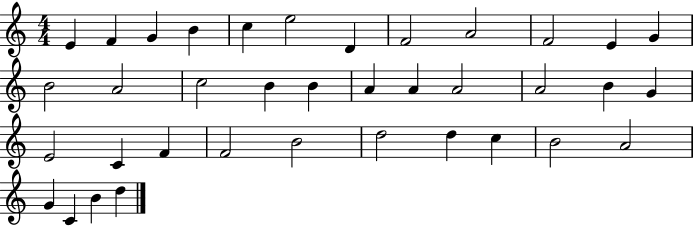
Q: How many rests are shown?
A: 0